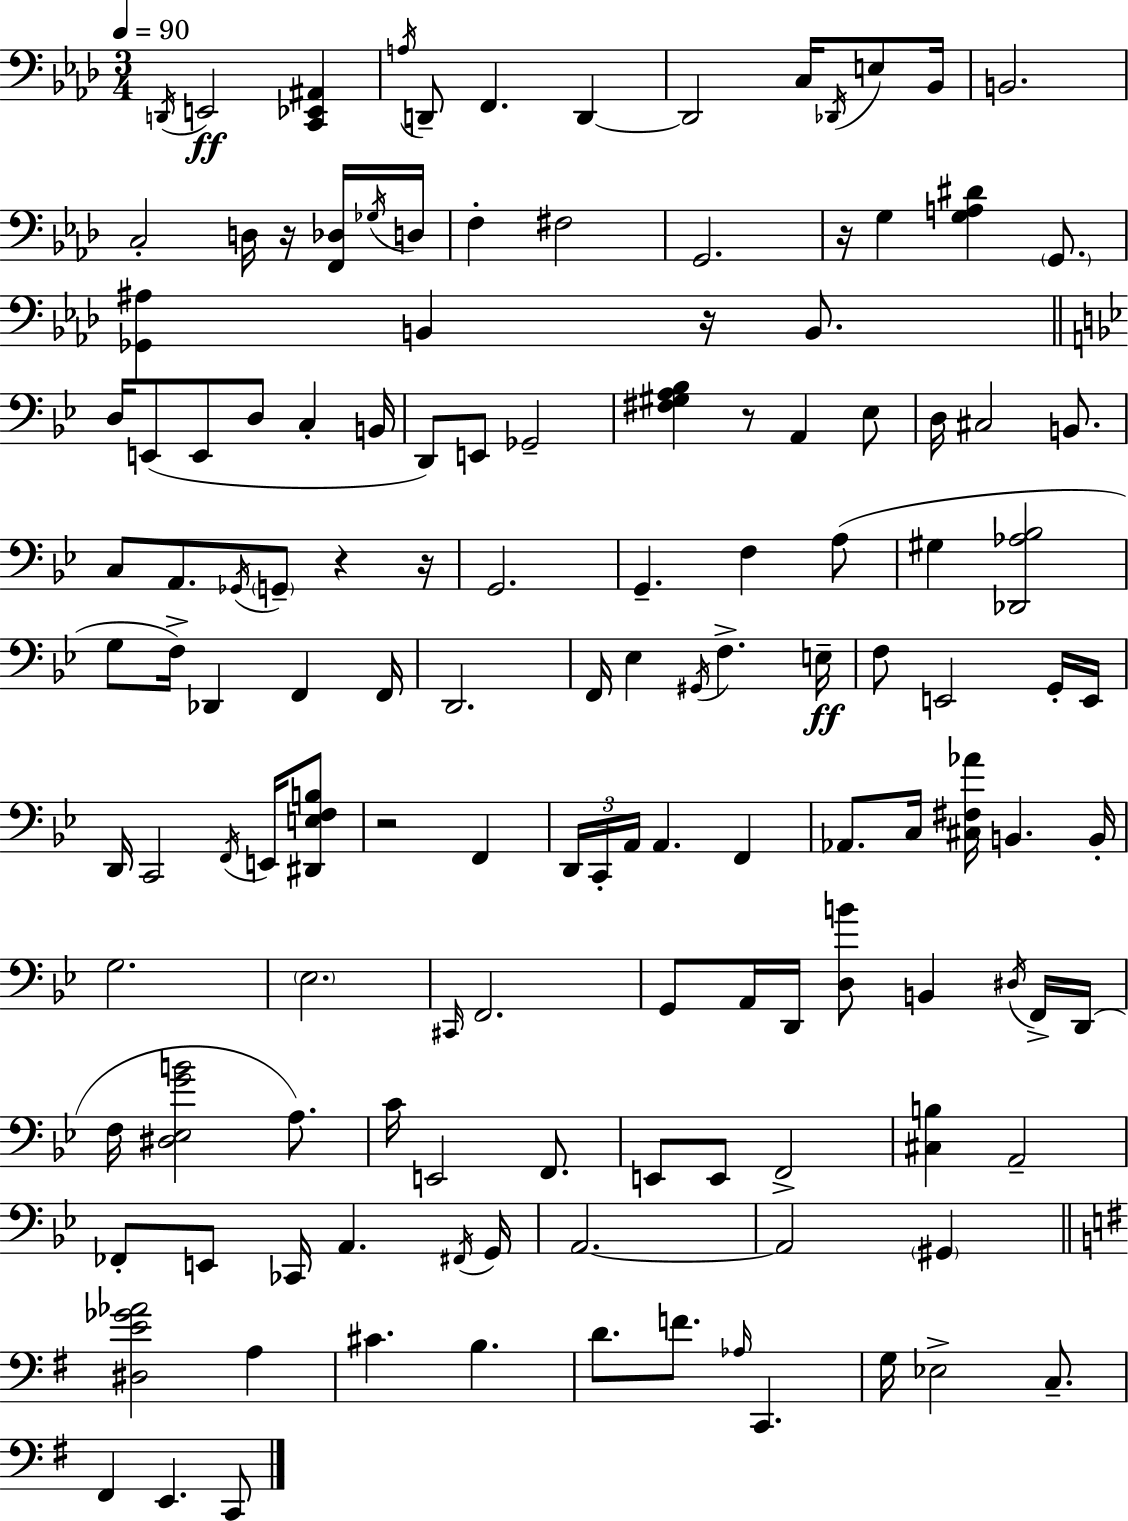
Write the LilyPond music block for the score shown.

{
  \clef bass
  \numericTimeSignature
  \time 3/4
  \key aes \major
  \tempo 4 = 90
  \acciaccatura { d,16 }\ff e,2 <c, ees, ais,>4 | \acciaccatura { a16 } d,8-- f,4. d,4~ | d,2 c16 \acciaccatura { des,16 } e8 bes,16 | b,2. | \break c2-. d16 r16 <f, des>16 \acciaccatura { ges16 } d16 | f4-. fis2 | g,2. | r16 g4 <g a dis'>4 \parenthesize g,8. | \break <ges, ais>4 b,4 r16 b,8. | \bar "||" \break \key bes \major d16 e,8( e,8 d8 c4-. b,16 | d,8) e,8 ges,2-- | <fis gis a bes>4 r8 a,4 ees8 | d16 cis2 b,8. | \break c8 a,8. \acciaccatura { ges,16 } \parenthesize g,8-- r4 r16 | g,2. | g,4.-- f4 a8( | gis4 <des, aes bes>2 | \break g8 f16->) des,4 f,4 f,16 | d,2. | f,16 ees4 \acciaccatura { gis,16 } f4.-> e16--\ff | f8 e,2 g,16-. e,16 | \break d,16 c,2 \acciaccatura { f,16 } e,16 <dis, e f b>8 | r2 f,4 | \tuplet 3/2 { d,16 c,16-. a,16 } a,4. f,4 | aes,8. c16 <cis fis aes'>16 b,4. b,16-. | \break g2. | \parenthesize ees2. | \grace { cis,16 } f,2. | g,8 a,16 d,16 <d b'>8 b,4 \acciaccatura { dis16 } f,16-> d,16( | \break f16 <dis ees g' b'>2 a8.) | c'16 e,2 f,8. | e,8 e,8 f,2-> | <cis b>4 a,2-- | \break fes,8-. e,8 ces,16 a,4. \acciaccatura { fis,16 } g,16 | a,2.~ | a,2 \parenthesize gis,4 | \bar "||" \break \key e \minor <dis e' ges' aes'>2 a4 | cis'4. b4. | d'8. f'8. \grace { aes16 } c,4. | g16 ees2-> c8.-- | \break fis,4 e,4. c,8 | \bar "|."
}